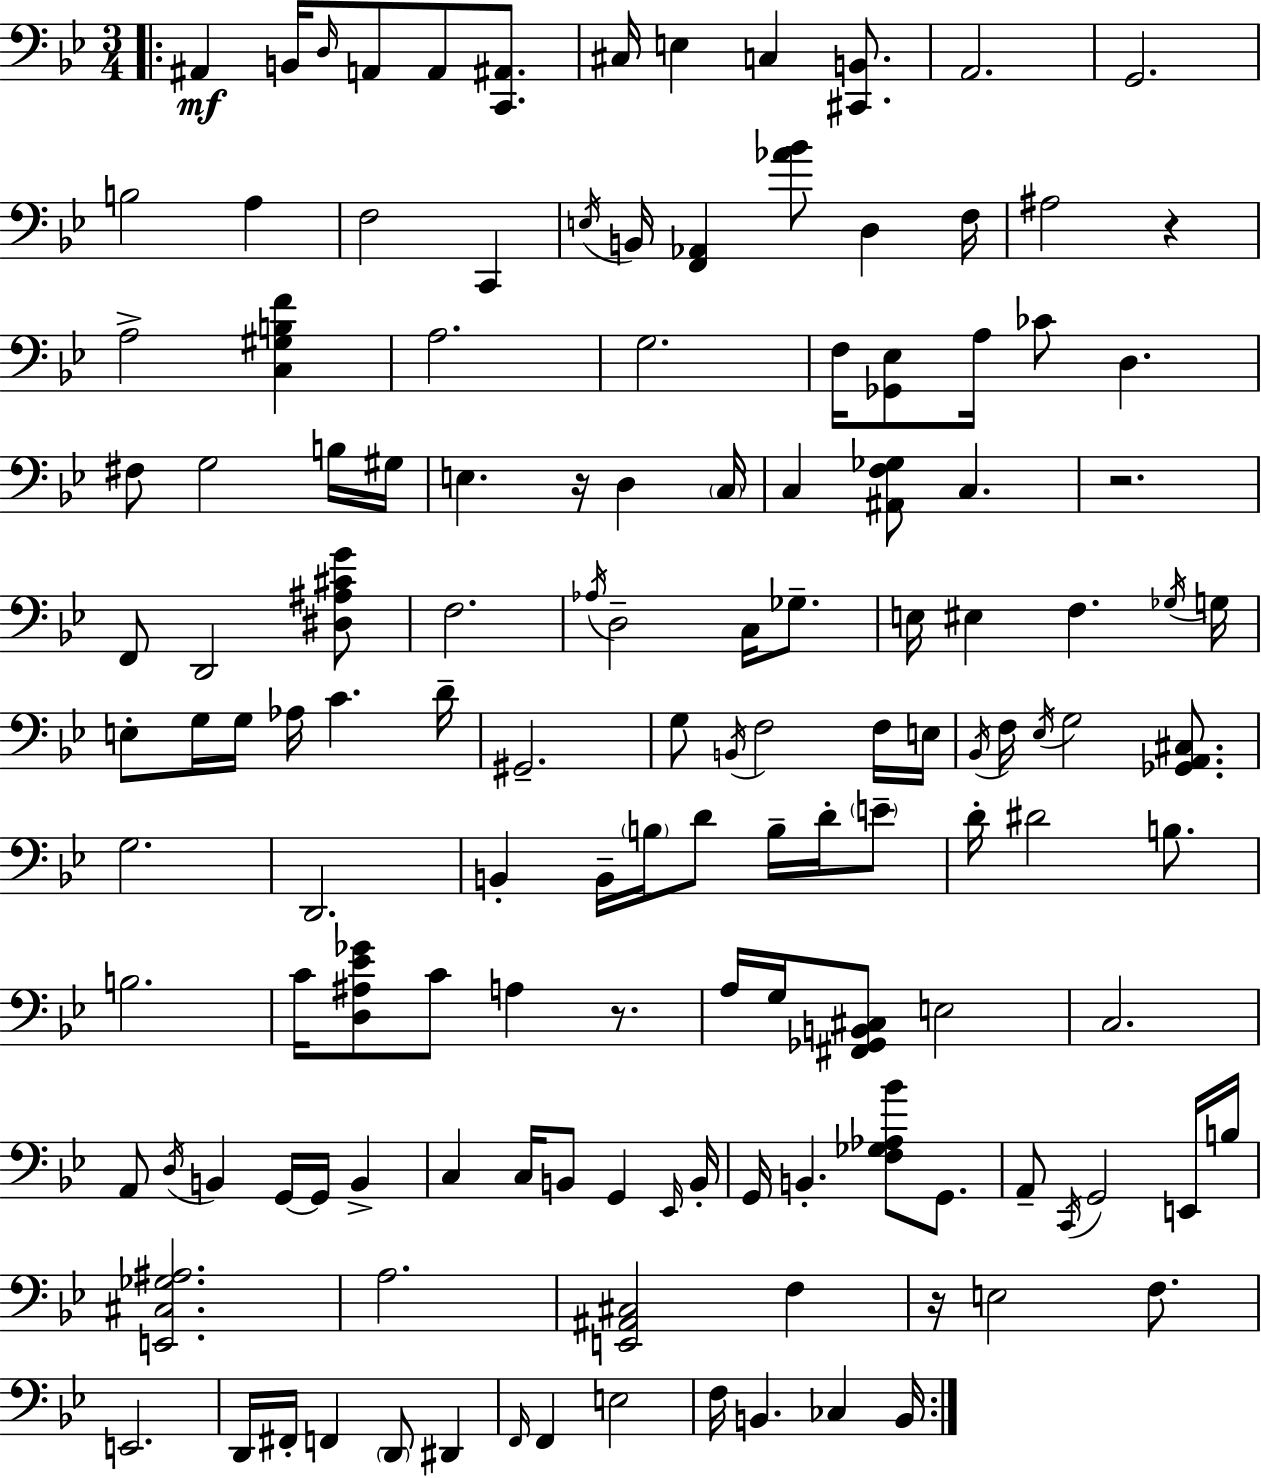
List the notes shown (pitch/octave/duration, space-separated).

A#2/q B2/s {D3/s} A2/e A2/e [C2,A#2]/e. C#3/s E3/q C3/q [C#2,B2]/e. A2/h. G2/h. B3/h A3/q F3/h C2/q {E3/s} B2/s [F2,Ab2]/q [Ab4,Bb4]/e D3/q F3/s A#3/h R/q A3/h [C3,G#3,B3,F4]/q A3/h. G3/h. F3/s [Gb2,Eb3]/e A3/s Cb4/e D3/q. F#3/e G3/h B3/s G#3/s E3/q. R/s D3/q C3/s C3/q [A#2,F3,Gb3]/e C3/q. R/h. F2/e D2/h [D#3,A#3,C#4,G4]/e F3/h. {Ab3/s} D3/h C3/s Gb3/e. E3/s E#3/q F3/q. {Gb3/s} G3/s E3/e G3/s G3/s Ab3/s C4/q. D4/s G#2/h. G3/e {B2/s} F3/h F3/s E3/s {Bb2/s} F3/s {Eb3/s} G3/h [Gb2,A2,C#3]/e. G3/h. D2/h. B2/q B2/s B3/s D4/e B3/s D4/s E4/e D4/s D#4/h B3/e. B3/h. C4/s [D3,A#3,Eb4,Gb4]/e C4/e A3/q R/e. A3/s G3/s [F#2,Gb2,B2,C#3]/e E3/h C3/h. A2/e {D3/s} B2/q G2/s G2/s B2/q C3/q C3/s B2/e G2/q {Eb2/s} B2/s G2/s B2/q. [F3,Gb3,Ab3,Bb4]/e G2/e. A2/e {C2/s} G2/h E2/s B3/s [E2,C#3,Gb3,A#3]/h. A3/h. [E2,A#2,C#3]/h F3/q R/s E3/h F3/e. E2/h. D2/s F#2/s F2/q D2/e D#2/q {F2/s} F2/q E3/h F3/s B2/q. Cb3/q B2/s